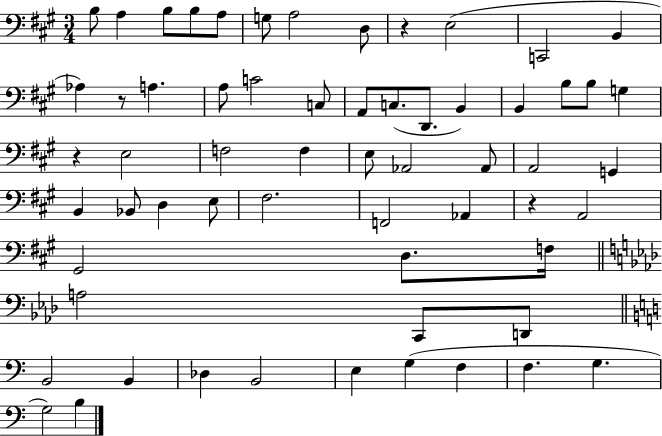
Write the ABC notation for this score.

X:1
T:
M:3/4
L:1/8
K:A clef=bass
B, A,2 B, B, A, | =G, A,4 D, | z2 (E,4 | =C,,4 B,,2 |
_A,2) z =A,3 | A, =C4 =C, | A,, (=C,3/2 D,,3/2 B,,2) | B,,2 B, B, =G,2 |
z2 E,4 | =F,4 =F,2 | E, _A,,4 _A,, | A,,4 =G,,2 |
B,,2 _B,, D,2 E, | F,6 | =F,,4 _A,,2 | z2 A,,4 |
G,,4 D,3/2 =F,/2 ||
K:Ab clef=bass
=A,4 C,, =D,, ||
K:C clef=bass
B,,4 B,,2 | _D,2 B,,4 | E,2 (G,2 F,2 | F,3 G,3 |
G,4) B,2 |]